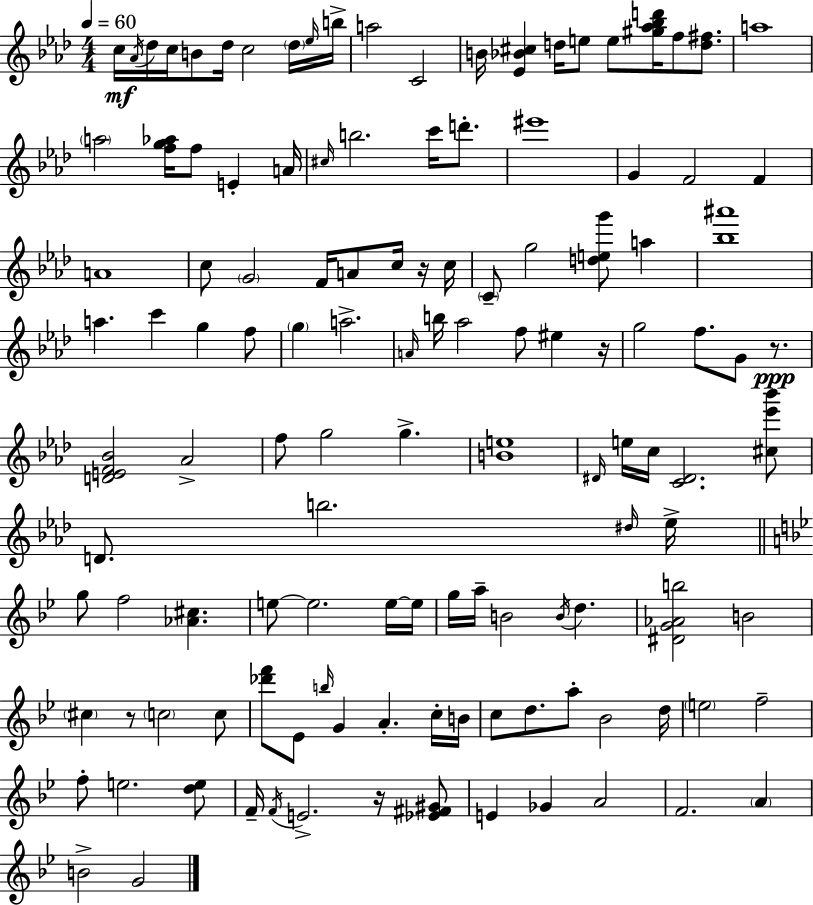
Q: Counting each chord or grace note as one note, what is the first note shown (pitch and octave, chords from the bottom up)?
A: C5